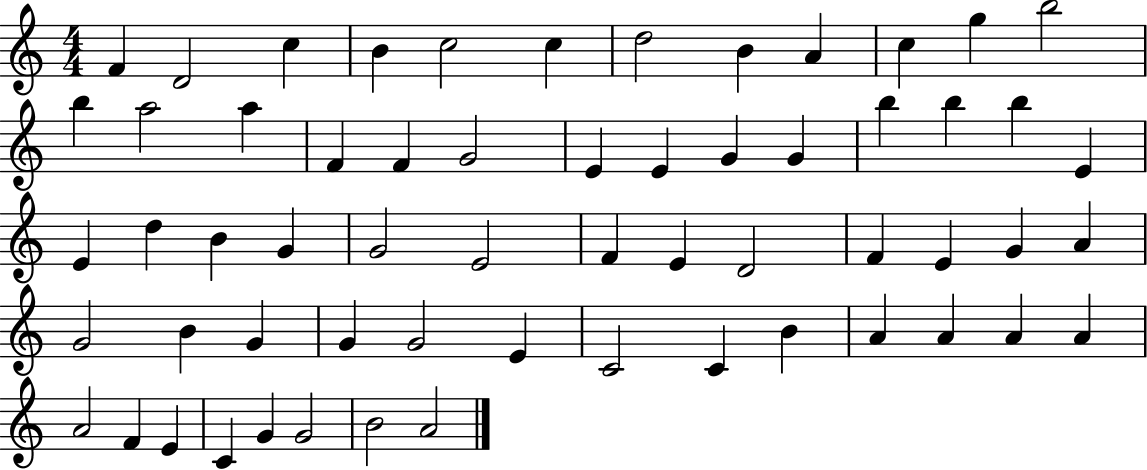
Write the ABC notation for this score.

X:1
T:
M:4/4
L:1/8
K:C
F2 D4 c2 | B2 c4 c2 | d4 B2 A2 | c2 g2 b4 |
b2 a4 a2 | F2 F2 G4 | E2 E2 G2 G2 | b2 b2 b2 E2 |
E2 d2 B2 G2 | G4 E4 | F2 E2 D4 | F2 E2 G2 A2 |
G4 B2 G2 | G2 G4 E2 | C4 C2 B2 | A2 A2 A2 A2 |
A4 F2 E2 | C2 G2 G4 | B4 A4 |]